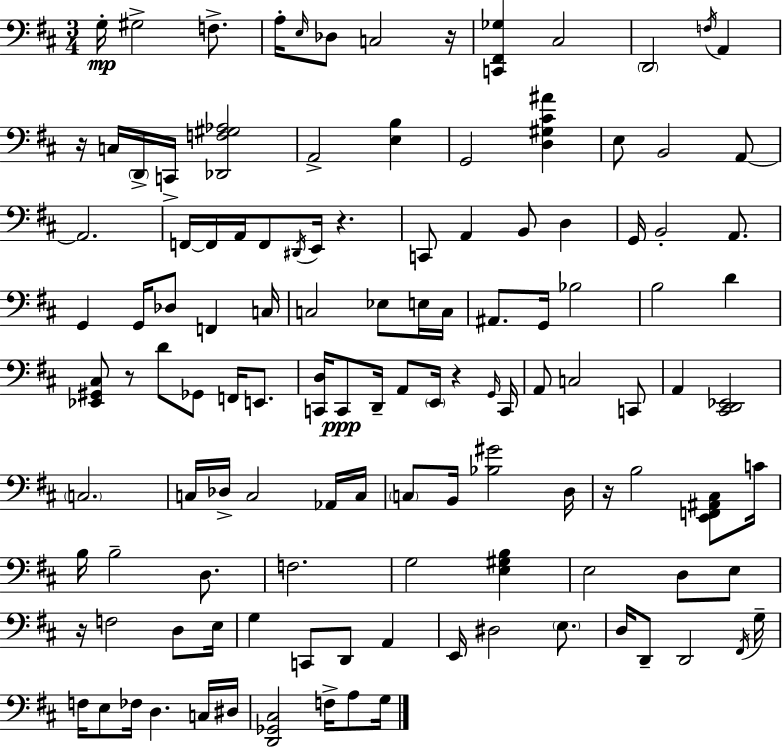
{
  \clef bass
  \numericTimeSignature
  \time 3/4
  \key d \major
  g16-.\mp gis2-> f8.-> | a16-. \grace { e16 } des8 c2 r16 | <c, fis, ges>4 cis2 | \parenthesize d,2 \acciaccatura { f16 } a,4 | \break r16 c16 \parenthesize d,16-> c,16-> <des, f gis aes>2 | a,2-> <e b>4 | g,2 <d gis cis' ais'>4 | e8 b,2 a,8~ | \break a,2. | f,16~ f,16 a,16 f,8 \acciaccatura { dis,16 } e,16 r4. | c,8 a,4 b,8 d4 | g,16 b,2-. a,8. | \break g,4 g,16 des8 f,4 c16 | c2 ees8 e16 c16 | ais,8. g,16 bes2 | b2 d'4 | \break <ees, gis, cis>8 r8 d'8 ges,8 f,16 e,8. | <c, d>16 c,8\ppp d,16-- a,8 \parenthesize e,16 r4 \grace { g,16 } c,16 | a,8 c2 c,8 | a,4 <cis, d, ees,>2 | \break \parenthesize c2. | c16 des16-> c2 aes,16 c16 | \parenthesize c8 b,16 <bes gis'>2 d16 | r16 b2 <e, f, ais, cis>8 c'16 | \break b16 b2-- d8. | f2. | g2 <e gis b>4 | e2 d8 e8 | \break r16 f2 d8 e16 | g4 c,8 d,8 a,4 | e,16 dis2 \parenthesize e8. | d16 d,8-- d,2 \acciaccatura { fis,16 } g16-- | \break f16 e8 fes16 d4. c16 dis16 | <d, ges, cis>2 f16-> a8 g16 | \bar "|."
}